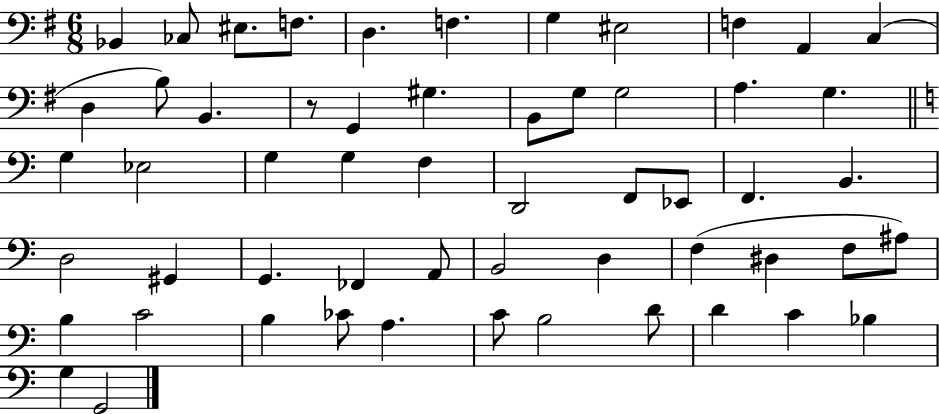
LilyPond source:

{
  \clef bass
  \numericTimeSignature
  \time 6/8
  \key g \major
  bes,4 ces8 eis8. f8. | d4. f4. | g4 eis2 | f4 a,4 c4( | \break d4 b8) b,4. | r8 g,4 gis4. | b,8 g8 g2 | a4. g4. | \break \bar "||" \break \key a \minor g4 ees2 | g4 g4 f4 | d,2 f,8 ees,8 | f,4. b,4. | \break d2 gis,4 | g,4. fes,4 a,8 | b,2 d4 | f4( dis4 f8 ais8) | \break b4 c'2 | b4 ces'8 a4. | c'8 b2 d'8 | d'4 c'4 bes4 | \break g4 g,2 | \bar "|."
}